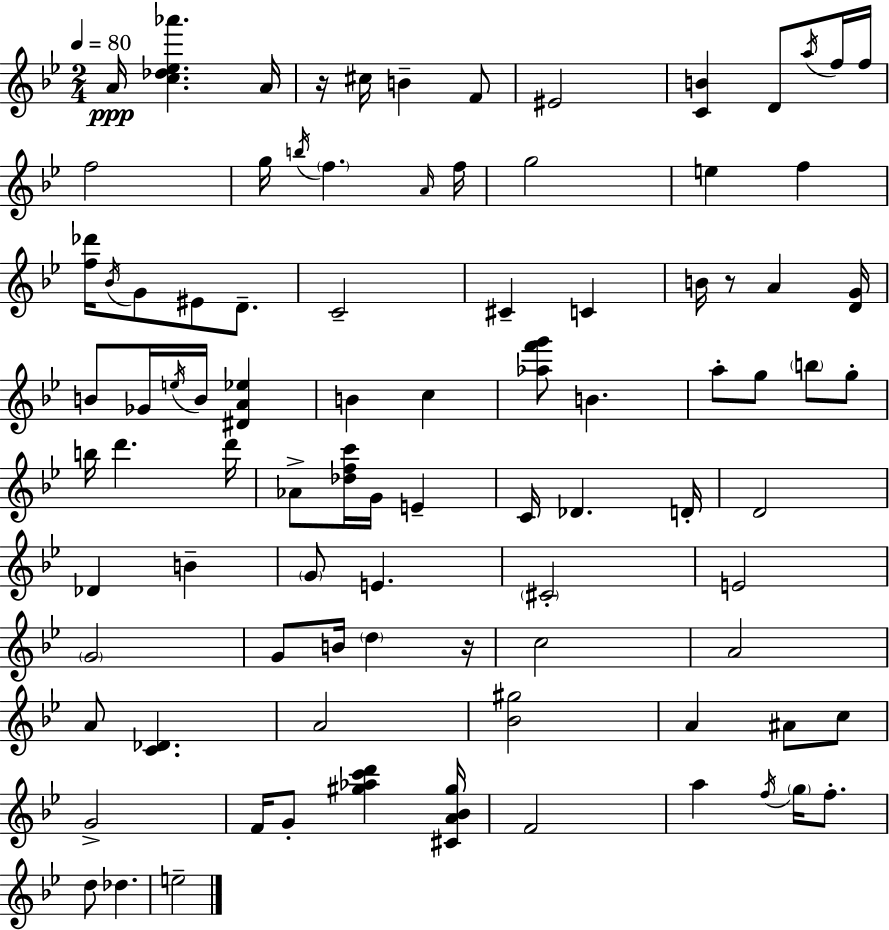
A4/s [C5,Db5,Eb5,Ab6]/q. A4/s R/s C#5/s B4/q F4/e E#4/h [C4,B4]/q D4/e {A5/s} F5/s F5/s F5/h G5/s {B5/s} F5/q. {A4/s} F5/s G5/h E5/q F5/q [F5,Db6]/s {Bb4/s} G4/e E#4/e D4/e. C4/h C#4/q C4/q B4/s R/e A4/q [D4,G4]/s B4/e Gb4/s {E5/s} B4/s [D#4,A4,Eb5]/q B4/q C5/q [Ab5,F6,G6]/e B4/q. A5/e G5/e B5/e G5/e B5/s D6/q. D6/s Ab4/e [Db5,F5,C6]/s G4/s E4/q C4/s Db4/q. D4/s D4/h Db4/q B4/q G4/e E4/q. C#4/h E4/h G4/h G4/e B4/s D5/q R/s C5/h A4/h A4/e [C4,Db4]/q. A4/h [Bb4,G#5]/h A4/q A#4/e C5/e G4/h F4/s G4/e [G#5,Ab5,C6,D6]/q [C#4,A4,Bb4,G#5]/s F4/h A5/q {F5/s} G5/s F5/e. D5/e Db5/q. E5/h